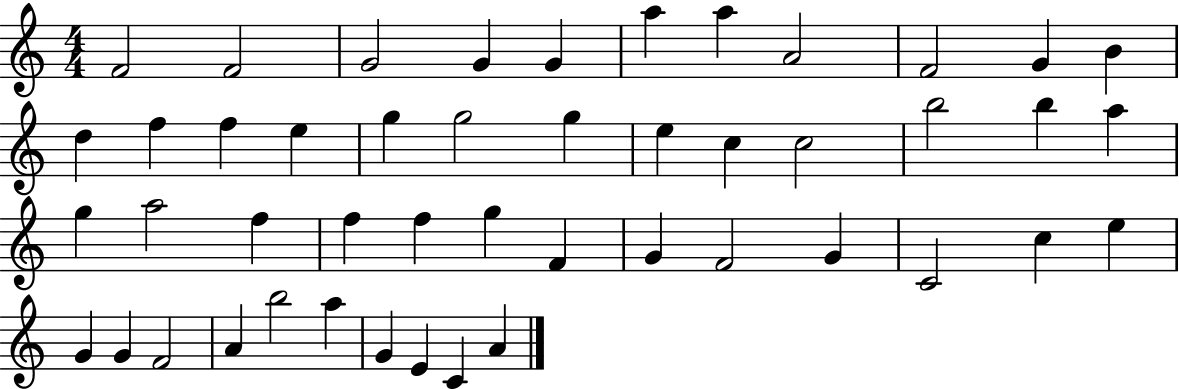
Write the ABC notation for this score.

X:1
T:
M:4/4
L:1/8
K:C
F4 F4 | G4 G2 G2 | a2 a2 A4 | F4 G2 B2 |
d2 f2 f2 e2 | g2 g4 g2 | e2 c2 c4 | b4 b2 a2 |
g2 a4 f2 | f2 f2 g2 F2 | G2 F4 G2 | C4 c2 e2 |
G2 G2 F4 | A2 b4 a2 | G2 E2 C2 A2 |]